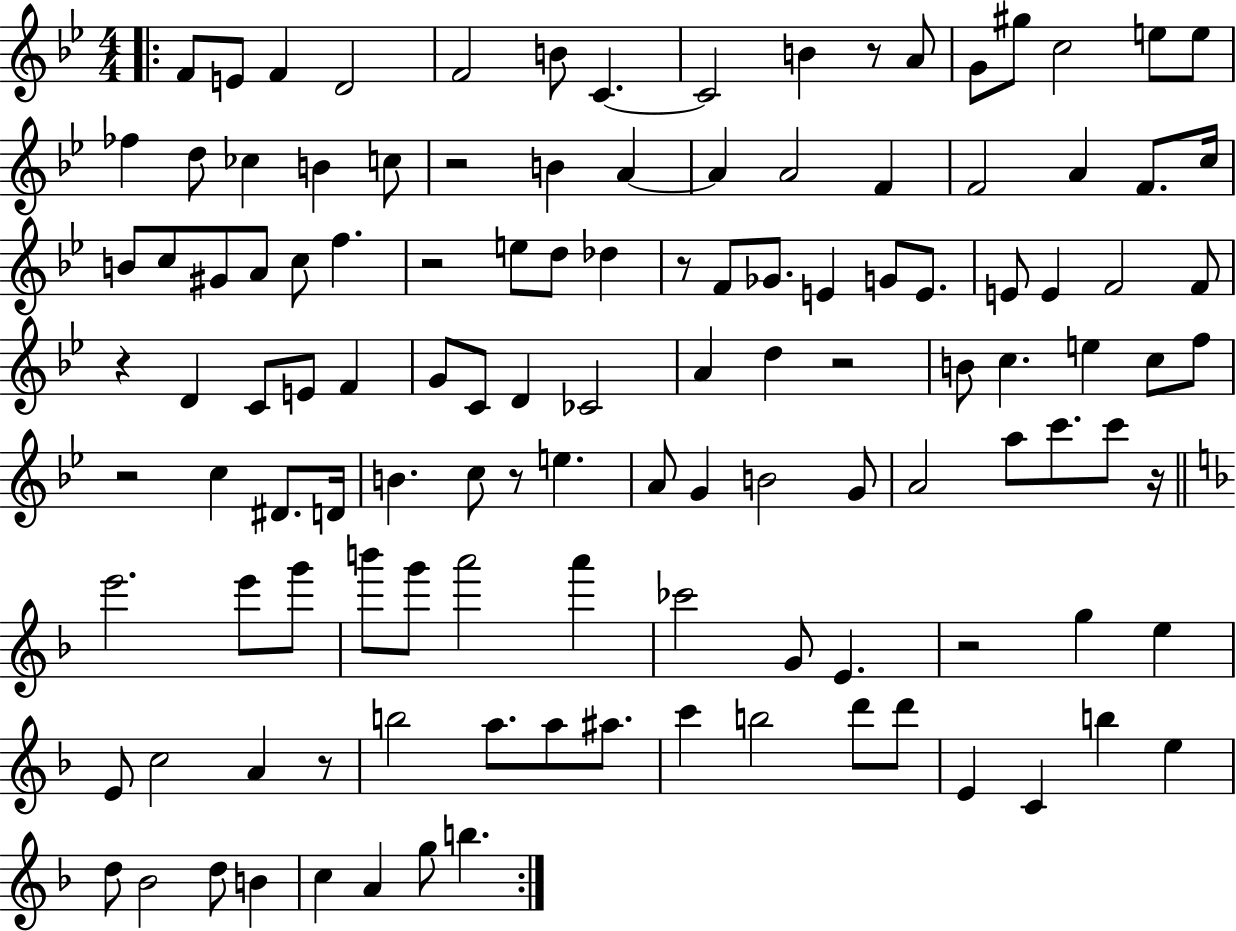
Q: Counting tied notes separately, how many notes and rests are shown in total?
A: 122